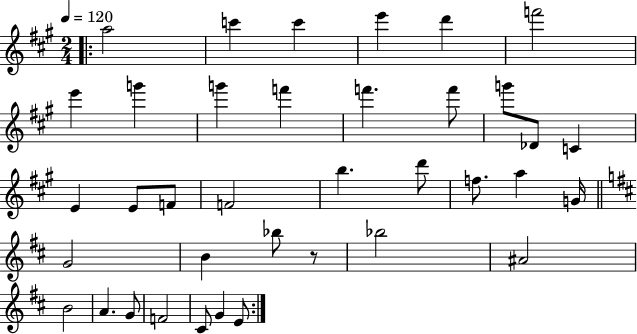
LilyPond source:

{
  \clef treble
  \numericTimeSignature
  \time 2/4
  \key a \major
  \tempo 4 = 120
  \repeat volta 2 { \bar ".|:" a''2 | c'''4 c'''4 | e'''4 d'''4 | f'''2 | \break e'''4 g'''4 | g'''4 f'''4 | f'''4. f'''8 | g'''8 des'8 c'4 | \break e'4 e'8 f'8 | f'2 | b''4. d'''8 | f''8. a''4 g'16 | \break \bar "||" \break \key d \major g'2 | b'4 bes''8 r8 | bes''2 | ais'2 | \break b'2 | a'4. g'8 | f'2 | cis'8 g'4 e'8 | \break }
}